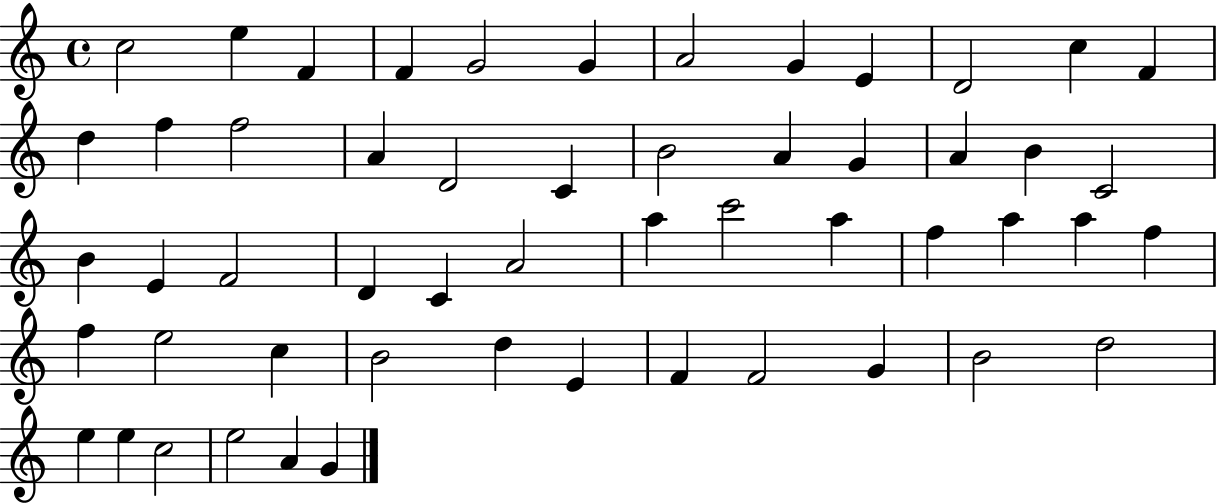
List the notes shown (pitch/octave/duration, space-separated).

C5/h E5/q F4/q F4/q G4/h G4/q A4/h G4/q E4/q D4/h C5/q F4/q D5/q F5/q F5/h A4/q D4/h C4/q B4/h A4/q G4/q A4/q B4/q C4/h B4/q E4/q F4/h D4/q C4/q A4/h A5/q C6/h A5/q F5/q A5/q A5/q F5/q F5/q E5/h C5/q B4/h D5/q E4/q F4/q F4/h G4/q B4/h D5/h E5/q E5/q C5/h E5/h A4/q G4/q